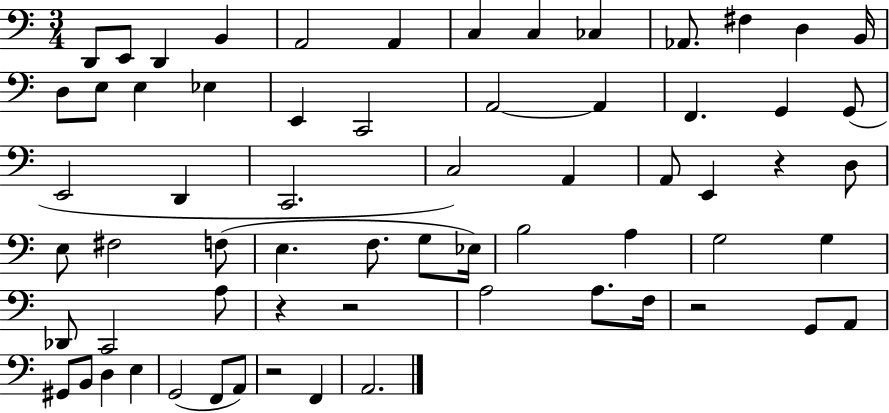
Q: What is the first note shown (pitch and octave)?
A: D2